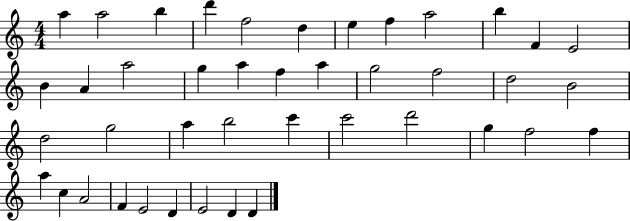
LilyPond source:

{
  \clef treble
  \numericTimeSignature
  \time 4/4
  \key c \major
  a''4 a''2 b''4 | d'''4 f''2 d''4 | e''4 f''4 a''2 | b''4 f'4 e'2 | \break b'4 a'4 a''2 | g''4 a''4 f''4 a''4 | g''2 f''2 | d''2 b'2 | \break d''2 g''2 | a''4 b''2 c'''4 | c'''2 d'''2 | g''4 f''2 f''4 | \break a''4 c''4 a'2 | f'4 e'2 d'4 | e'2 d'4 d'4 | \bar "|."
}